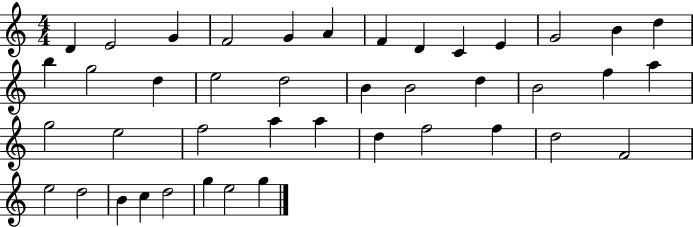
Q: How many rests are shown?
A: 0